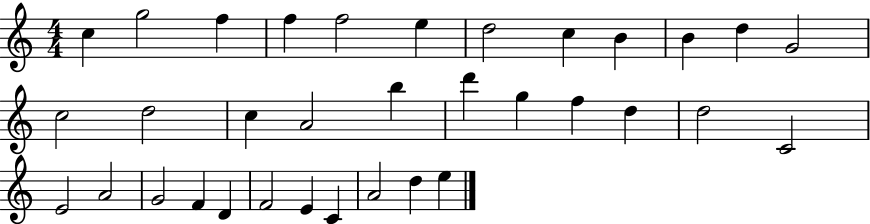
{
  \clef treble
  \numericTimeSignature
  \time 4/4
  \key c \major
  c''4 g''2 f''4 | f''4 f''2 e''4 | d''2 c''4 b'4 | b'4 d''4 g'2 | \break c''2 d''2 | c''4 a'2 b''4 | d'''4 g''4 f''4 d''4 | d''2 c'2 | \break e'2 a'2 | g'2 f'4 d'4 | f'2 e'4 c'4 | a'2 d''4 e''4 | \break \bar "|."
}